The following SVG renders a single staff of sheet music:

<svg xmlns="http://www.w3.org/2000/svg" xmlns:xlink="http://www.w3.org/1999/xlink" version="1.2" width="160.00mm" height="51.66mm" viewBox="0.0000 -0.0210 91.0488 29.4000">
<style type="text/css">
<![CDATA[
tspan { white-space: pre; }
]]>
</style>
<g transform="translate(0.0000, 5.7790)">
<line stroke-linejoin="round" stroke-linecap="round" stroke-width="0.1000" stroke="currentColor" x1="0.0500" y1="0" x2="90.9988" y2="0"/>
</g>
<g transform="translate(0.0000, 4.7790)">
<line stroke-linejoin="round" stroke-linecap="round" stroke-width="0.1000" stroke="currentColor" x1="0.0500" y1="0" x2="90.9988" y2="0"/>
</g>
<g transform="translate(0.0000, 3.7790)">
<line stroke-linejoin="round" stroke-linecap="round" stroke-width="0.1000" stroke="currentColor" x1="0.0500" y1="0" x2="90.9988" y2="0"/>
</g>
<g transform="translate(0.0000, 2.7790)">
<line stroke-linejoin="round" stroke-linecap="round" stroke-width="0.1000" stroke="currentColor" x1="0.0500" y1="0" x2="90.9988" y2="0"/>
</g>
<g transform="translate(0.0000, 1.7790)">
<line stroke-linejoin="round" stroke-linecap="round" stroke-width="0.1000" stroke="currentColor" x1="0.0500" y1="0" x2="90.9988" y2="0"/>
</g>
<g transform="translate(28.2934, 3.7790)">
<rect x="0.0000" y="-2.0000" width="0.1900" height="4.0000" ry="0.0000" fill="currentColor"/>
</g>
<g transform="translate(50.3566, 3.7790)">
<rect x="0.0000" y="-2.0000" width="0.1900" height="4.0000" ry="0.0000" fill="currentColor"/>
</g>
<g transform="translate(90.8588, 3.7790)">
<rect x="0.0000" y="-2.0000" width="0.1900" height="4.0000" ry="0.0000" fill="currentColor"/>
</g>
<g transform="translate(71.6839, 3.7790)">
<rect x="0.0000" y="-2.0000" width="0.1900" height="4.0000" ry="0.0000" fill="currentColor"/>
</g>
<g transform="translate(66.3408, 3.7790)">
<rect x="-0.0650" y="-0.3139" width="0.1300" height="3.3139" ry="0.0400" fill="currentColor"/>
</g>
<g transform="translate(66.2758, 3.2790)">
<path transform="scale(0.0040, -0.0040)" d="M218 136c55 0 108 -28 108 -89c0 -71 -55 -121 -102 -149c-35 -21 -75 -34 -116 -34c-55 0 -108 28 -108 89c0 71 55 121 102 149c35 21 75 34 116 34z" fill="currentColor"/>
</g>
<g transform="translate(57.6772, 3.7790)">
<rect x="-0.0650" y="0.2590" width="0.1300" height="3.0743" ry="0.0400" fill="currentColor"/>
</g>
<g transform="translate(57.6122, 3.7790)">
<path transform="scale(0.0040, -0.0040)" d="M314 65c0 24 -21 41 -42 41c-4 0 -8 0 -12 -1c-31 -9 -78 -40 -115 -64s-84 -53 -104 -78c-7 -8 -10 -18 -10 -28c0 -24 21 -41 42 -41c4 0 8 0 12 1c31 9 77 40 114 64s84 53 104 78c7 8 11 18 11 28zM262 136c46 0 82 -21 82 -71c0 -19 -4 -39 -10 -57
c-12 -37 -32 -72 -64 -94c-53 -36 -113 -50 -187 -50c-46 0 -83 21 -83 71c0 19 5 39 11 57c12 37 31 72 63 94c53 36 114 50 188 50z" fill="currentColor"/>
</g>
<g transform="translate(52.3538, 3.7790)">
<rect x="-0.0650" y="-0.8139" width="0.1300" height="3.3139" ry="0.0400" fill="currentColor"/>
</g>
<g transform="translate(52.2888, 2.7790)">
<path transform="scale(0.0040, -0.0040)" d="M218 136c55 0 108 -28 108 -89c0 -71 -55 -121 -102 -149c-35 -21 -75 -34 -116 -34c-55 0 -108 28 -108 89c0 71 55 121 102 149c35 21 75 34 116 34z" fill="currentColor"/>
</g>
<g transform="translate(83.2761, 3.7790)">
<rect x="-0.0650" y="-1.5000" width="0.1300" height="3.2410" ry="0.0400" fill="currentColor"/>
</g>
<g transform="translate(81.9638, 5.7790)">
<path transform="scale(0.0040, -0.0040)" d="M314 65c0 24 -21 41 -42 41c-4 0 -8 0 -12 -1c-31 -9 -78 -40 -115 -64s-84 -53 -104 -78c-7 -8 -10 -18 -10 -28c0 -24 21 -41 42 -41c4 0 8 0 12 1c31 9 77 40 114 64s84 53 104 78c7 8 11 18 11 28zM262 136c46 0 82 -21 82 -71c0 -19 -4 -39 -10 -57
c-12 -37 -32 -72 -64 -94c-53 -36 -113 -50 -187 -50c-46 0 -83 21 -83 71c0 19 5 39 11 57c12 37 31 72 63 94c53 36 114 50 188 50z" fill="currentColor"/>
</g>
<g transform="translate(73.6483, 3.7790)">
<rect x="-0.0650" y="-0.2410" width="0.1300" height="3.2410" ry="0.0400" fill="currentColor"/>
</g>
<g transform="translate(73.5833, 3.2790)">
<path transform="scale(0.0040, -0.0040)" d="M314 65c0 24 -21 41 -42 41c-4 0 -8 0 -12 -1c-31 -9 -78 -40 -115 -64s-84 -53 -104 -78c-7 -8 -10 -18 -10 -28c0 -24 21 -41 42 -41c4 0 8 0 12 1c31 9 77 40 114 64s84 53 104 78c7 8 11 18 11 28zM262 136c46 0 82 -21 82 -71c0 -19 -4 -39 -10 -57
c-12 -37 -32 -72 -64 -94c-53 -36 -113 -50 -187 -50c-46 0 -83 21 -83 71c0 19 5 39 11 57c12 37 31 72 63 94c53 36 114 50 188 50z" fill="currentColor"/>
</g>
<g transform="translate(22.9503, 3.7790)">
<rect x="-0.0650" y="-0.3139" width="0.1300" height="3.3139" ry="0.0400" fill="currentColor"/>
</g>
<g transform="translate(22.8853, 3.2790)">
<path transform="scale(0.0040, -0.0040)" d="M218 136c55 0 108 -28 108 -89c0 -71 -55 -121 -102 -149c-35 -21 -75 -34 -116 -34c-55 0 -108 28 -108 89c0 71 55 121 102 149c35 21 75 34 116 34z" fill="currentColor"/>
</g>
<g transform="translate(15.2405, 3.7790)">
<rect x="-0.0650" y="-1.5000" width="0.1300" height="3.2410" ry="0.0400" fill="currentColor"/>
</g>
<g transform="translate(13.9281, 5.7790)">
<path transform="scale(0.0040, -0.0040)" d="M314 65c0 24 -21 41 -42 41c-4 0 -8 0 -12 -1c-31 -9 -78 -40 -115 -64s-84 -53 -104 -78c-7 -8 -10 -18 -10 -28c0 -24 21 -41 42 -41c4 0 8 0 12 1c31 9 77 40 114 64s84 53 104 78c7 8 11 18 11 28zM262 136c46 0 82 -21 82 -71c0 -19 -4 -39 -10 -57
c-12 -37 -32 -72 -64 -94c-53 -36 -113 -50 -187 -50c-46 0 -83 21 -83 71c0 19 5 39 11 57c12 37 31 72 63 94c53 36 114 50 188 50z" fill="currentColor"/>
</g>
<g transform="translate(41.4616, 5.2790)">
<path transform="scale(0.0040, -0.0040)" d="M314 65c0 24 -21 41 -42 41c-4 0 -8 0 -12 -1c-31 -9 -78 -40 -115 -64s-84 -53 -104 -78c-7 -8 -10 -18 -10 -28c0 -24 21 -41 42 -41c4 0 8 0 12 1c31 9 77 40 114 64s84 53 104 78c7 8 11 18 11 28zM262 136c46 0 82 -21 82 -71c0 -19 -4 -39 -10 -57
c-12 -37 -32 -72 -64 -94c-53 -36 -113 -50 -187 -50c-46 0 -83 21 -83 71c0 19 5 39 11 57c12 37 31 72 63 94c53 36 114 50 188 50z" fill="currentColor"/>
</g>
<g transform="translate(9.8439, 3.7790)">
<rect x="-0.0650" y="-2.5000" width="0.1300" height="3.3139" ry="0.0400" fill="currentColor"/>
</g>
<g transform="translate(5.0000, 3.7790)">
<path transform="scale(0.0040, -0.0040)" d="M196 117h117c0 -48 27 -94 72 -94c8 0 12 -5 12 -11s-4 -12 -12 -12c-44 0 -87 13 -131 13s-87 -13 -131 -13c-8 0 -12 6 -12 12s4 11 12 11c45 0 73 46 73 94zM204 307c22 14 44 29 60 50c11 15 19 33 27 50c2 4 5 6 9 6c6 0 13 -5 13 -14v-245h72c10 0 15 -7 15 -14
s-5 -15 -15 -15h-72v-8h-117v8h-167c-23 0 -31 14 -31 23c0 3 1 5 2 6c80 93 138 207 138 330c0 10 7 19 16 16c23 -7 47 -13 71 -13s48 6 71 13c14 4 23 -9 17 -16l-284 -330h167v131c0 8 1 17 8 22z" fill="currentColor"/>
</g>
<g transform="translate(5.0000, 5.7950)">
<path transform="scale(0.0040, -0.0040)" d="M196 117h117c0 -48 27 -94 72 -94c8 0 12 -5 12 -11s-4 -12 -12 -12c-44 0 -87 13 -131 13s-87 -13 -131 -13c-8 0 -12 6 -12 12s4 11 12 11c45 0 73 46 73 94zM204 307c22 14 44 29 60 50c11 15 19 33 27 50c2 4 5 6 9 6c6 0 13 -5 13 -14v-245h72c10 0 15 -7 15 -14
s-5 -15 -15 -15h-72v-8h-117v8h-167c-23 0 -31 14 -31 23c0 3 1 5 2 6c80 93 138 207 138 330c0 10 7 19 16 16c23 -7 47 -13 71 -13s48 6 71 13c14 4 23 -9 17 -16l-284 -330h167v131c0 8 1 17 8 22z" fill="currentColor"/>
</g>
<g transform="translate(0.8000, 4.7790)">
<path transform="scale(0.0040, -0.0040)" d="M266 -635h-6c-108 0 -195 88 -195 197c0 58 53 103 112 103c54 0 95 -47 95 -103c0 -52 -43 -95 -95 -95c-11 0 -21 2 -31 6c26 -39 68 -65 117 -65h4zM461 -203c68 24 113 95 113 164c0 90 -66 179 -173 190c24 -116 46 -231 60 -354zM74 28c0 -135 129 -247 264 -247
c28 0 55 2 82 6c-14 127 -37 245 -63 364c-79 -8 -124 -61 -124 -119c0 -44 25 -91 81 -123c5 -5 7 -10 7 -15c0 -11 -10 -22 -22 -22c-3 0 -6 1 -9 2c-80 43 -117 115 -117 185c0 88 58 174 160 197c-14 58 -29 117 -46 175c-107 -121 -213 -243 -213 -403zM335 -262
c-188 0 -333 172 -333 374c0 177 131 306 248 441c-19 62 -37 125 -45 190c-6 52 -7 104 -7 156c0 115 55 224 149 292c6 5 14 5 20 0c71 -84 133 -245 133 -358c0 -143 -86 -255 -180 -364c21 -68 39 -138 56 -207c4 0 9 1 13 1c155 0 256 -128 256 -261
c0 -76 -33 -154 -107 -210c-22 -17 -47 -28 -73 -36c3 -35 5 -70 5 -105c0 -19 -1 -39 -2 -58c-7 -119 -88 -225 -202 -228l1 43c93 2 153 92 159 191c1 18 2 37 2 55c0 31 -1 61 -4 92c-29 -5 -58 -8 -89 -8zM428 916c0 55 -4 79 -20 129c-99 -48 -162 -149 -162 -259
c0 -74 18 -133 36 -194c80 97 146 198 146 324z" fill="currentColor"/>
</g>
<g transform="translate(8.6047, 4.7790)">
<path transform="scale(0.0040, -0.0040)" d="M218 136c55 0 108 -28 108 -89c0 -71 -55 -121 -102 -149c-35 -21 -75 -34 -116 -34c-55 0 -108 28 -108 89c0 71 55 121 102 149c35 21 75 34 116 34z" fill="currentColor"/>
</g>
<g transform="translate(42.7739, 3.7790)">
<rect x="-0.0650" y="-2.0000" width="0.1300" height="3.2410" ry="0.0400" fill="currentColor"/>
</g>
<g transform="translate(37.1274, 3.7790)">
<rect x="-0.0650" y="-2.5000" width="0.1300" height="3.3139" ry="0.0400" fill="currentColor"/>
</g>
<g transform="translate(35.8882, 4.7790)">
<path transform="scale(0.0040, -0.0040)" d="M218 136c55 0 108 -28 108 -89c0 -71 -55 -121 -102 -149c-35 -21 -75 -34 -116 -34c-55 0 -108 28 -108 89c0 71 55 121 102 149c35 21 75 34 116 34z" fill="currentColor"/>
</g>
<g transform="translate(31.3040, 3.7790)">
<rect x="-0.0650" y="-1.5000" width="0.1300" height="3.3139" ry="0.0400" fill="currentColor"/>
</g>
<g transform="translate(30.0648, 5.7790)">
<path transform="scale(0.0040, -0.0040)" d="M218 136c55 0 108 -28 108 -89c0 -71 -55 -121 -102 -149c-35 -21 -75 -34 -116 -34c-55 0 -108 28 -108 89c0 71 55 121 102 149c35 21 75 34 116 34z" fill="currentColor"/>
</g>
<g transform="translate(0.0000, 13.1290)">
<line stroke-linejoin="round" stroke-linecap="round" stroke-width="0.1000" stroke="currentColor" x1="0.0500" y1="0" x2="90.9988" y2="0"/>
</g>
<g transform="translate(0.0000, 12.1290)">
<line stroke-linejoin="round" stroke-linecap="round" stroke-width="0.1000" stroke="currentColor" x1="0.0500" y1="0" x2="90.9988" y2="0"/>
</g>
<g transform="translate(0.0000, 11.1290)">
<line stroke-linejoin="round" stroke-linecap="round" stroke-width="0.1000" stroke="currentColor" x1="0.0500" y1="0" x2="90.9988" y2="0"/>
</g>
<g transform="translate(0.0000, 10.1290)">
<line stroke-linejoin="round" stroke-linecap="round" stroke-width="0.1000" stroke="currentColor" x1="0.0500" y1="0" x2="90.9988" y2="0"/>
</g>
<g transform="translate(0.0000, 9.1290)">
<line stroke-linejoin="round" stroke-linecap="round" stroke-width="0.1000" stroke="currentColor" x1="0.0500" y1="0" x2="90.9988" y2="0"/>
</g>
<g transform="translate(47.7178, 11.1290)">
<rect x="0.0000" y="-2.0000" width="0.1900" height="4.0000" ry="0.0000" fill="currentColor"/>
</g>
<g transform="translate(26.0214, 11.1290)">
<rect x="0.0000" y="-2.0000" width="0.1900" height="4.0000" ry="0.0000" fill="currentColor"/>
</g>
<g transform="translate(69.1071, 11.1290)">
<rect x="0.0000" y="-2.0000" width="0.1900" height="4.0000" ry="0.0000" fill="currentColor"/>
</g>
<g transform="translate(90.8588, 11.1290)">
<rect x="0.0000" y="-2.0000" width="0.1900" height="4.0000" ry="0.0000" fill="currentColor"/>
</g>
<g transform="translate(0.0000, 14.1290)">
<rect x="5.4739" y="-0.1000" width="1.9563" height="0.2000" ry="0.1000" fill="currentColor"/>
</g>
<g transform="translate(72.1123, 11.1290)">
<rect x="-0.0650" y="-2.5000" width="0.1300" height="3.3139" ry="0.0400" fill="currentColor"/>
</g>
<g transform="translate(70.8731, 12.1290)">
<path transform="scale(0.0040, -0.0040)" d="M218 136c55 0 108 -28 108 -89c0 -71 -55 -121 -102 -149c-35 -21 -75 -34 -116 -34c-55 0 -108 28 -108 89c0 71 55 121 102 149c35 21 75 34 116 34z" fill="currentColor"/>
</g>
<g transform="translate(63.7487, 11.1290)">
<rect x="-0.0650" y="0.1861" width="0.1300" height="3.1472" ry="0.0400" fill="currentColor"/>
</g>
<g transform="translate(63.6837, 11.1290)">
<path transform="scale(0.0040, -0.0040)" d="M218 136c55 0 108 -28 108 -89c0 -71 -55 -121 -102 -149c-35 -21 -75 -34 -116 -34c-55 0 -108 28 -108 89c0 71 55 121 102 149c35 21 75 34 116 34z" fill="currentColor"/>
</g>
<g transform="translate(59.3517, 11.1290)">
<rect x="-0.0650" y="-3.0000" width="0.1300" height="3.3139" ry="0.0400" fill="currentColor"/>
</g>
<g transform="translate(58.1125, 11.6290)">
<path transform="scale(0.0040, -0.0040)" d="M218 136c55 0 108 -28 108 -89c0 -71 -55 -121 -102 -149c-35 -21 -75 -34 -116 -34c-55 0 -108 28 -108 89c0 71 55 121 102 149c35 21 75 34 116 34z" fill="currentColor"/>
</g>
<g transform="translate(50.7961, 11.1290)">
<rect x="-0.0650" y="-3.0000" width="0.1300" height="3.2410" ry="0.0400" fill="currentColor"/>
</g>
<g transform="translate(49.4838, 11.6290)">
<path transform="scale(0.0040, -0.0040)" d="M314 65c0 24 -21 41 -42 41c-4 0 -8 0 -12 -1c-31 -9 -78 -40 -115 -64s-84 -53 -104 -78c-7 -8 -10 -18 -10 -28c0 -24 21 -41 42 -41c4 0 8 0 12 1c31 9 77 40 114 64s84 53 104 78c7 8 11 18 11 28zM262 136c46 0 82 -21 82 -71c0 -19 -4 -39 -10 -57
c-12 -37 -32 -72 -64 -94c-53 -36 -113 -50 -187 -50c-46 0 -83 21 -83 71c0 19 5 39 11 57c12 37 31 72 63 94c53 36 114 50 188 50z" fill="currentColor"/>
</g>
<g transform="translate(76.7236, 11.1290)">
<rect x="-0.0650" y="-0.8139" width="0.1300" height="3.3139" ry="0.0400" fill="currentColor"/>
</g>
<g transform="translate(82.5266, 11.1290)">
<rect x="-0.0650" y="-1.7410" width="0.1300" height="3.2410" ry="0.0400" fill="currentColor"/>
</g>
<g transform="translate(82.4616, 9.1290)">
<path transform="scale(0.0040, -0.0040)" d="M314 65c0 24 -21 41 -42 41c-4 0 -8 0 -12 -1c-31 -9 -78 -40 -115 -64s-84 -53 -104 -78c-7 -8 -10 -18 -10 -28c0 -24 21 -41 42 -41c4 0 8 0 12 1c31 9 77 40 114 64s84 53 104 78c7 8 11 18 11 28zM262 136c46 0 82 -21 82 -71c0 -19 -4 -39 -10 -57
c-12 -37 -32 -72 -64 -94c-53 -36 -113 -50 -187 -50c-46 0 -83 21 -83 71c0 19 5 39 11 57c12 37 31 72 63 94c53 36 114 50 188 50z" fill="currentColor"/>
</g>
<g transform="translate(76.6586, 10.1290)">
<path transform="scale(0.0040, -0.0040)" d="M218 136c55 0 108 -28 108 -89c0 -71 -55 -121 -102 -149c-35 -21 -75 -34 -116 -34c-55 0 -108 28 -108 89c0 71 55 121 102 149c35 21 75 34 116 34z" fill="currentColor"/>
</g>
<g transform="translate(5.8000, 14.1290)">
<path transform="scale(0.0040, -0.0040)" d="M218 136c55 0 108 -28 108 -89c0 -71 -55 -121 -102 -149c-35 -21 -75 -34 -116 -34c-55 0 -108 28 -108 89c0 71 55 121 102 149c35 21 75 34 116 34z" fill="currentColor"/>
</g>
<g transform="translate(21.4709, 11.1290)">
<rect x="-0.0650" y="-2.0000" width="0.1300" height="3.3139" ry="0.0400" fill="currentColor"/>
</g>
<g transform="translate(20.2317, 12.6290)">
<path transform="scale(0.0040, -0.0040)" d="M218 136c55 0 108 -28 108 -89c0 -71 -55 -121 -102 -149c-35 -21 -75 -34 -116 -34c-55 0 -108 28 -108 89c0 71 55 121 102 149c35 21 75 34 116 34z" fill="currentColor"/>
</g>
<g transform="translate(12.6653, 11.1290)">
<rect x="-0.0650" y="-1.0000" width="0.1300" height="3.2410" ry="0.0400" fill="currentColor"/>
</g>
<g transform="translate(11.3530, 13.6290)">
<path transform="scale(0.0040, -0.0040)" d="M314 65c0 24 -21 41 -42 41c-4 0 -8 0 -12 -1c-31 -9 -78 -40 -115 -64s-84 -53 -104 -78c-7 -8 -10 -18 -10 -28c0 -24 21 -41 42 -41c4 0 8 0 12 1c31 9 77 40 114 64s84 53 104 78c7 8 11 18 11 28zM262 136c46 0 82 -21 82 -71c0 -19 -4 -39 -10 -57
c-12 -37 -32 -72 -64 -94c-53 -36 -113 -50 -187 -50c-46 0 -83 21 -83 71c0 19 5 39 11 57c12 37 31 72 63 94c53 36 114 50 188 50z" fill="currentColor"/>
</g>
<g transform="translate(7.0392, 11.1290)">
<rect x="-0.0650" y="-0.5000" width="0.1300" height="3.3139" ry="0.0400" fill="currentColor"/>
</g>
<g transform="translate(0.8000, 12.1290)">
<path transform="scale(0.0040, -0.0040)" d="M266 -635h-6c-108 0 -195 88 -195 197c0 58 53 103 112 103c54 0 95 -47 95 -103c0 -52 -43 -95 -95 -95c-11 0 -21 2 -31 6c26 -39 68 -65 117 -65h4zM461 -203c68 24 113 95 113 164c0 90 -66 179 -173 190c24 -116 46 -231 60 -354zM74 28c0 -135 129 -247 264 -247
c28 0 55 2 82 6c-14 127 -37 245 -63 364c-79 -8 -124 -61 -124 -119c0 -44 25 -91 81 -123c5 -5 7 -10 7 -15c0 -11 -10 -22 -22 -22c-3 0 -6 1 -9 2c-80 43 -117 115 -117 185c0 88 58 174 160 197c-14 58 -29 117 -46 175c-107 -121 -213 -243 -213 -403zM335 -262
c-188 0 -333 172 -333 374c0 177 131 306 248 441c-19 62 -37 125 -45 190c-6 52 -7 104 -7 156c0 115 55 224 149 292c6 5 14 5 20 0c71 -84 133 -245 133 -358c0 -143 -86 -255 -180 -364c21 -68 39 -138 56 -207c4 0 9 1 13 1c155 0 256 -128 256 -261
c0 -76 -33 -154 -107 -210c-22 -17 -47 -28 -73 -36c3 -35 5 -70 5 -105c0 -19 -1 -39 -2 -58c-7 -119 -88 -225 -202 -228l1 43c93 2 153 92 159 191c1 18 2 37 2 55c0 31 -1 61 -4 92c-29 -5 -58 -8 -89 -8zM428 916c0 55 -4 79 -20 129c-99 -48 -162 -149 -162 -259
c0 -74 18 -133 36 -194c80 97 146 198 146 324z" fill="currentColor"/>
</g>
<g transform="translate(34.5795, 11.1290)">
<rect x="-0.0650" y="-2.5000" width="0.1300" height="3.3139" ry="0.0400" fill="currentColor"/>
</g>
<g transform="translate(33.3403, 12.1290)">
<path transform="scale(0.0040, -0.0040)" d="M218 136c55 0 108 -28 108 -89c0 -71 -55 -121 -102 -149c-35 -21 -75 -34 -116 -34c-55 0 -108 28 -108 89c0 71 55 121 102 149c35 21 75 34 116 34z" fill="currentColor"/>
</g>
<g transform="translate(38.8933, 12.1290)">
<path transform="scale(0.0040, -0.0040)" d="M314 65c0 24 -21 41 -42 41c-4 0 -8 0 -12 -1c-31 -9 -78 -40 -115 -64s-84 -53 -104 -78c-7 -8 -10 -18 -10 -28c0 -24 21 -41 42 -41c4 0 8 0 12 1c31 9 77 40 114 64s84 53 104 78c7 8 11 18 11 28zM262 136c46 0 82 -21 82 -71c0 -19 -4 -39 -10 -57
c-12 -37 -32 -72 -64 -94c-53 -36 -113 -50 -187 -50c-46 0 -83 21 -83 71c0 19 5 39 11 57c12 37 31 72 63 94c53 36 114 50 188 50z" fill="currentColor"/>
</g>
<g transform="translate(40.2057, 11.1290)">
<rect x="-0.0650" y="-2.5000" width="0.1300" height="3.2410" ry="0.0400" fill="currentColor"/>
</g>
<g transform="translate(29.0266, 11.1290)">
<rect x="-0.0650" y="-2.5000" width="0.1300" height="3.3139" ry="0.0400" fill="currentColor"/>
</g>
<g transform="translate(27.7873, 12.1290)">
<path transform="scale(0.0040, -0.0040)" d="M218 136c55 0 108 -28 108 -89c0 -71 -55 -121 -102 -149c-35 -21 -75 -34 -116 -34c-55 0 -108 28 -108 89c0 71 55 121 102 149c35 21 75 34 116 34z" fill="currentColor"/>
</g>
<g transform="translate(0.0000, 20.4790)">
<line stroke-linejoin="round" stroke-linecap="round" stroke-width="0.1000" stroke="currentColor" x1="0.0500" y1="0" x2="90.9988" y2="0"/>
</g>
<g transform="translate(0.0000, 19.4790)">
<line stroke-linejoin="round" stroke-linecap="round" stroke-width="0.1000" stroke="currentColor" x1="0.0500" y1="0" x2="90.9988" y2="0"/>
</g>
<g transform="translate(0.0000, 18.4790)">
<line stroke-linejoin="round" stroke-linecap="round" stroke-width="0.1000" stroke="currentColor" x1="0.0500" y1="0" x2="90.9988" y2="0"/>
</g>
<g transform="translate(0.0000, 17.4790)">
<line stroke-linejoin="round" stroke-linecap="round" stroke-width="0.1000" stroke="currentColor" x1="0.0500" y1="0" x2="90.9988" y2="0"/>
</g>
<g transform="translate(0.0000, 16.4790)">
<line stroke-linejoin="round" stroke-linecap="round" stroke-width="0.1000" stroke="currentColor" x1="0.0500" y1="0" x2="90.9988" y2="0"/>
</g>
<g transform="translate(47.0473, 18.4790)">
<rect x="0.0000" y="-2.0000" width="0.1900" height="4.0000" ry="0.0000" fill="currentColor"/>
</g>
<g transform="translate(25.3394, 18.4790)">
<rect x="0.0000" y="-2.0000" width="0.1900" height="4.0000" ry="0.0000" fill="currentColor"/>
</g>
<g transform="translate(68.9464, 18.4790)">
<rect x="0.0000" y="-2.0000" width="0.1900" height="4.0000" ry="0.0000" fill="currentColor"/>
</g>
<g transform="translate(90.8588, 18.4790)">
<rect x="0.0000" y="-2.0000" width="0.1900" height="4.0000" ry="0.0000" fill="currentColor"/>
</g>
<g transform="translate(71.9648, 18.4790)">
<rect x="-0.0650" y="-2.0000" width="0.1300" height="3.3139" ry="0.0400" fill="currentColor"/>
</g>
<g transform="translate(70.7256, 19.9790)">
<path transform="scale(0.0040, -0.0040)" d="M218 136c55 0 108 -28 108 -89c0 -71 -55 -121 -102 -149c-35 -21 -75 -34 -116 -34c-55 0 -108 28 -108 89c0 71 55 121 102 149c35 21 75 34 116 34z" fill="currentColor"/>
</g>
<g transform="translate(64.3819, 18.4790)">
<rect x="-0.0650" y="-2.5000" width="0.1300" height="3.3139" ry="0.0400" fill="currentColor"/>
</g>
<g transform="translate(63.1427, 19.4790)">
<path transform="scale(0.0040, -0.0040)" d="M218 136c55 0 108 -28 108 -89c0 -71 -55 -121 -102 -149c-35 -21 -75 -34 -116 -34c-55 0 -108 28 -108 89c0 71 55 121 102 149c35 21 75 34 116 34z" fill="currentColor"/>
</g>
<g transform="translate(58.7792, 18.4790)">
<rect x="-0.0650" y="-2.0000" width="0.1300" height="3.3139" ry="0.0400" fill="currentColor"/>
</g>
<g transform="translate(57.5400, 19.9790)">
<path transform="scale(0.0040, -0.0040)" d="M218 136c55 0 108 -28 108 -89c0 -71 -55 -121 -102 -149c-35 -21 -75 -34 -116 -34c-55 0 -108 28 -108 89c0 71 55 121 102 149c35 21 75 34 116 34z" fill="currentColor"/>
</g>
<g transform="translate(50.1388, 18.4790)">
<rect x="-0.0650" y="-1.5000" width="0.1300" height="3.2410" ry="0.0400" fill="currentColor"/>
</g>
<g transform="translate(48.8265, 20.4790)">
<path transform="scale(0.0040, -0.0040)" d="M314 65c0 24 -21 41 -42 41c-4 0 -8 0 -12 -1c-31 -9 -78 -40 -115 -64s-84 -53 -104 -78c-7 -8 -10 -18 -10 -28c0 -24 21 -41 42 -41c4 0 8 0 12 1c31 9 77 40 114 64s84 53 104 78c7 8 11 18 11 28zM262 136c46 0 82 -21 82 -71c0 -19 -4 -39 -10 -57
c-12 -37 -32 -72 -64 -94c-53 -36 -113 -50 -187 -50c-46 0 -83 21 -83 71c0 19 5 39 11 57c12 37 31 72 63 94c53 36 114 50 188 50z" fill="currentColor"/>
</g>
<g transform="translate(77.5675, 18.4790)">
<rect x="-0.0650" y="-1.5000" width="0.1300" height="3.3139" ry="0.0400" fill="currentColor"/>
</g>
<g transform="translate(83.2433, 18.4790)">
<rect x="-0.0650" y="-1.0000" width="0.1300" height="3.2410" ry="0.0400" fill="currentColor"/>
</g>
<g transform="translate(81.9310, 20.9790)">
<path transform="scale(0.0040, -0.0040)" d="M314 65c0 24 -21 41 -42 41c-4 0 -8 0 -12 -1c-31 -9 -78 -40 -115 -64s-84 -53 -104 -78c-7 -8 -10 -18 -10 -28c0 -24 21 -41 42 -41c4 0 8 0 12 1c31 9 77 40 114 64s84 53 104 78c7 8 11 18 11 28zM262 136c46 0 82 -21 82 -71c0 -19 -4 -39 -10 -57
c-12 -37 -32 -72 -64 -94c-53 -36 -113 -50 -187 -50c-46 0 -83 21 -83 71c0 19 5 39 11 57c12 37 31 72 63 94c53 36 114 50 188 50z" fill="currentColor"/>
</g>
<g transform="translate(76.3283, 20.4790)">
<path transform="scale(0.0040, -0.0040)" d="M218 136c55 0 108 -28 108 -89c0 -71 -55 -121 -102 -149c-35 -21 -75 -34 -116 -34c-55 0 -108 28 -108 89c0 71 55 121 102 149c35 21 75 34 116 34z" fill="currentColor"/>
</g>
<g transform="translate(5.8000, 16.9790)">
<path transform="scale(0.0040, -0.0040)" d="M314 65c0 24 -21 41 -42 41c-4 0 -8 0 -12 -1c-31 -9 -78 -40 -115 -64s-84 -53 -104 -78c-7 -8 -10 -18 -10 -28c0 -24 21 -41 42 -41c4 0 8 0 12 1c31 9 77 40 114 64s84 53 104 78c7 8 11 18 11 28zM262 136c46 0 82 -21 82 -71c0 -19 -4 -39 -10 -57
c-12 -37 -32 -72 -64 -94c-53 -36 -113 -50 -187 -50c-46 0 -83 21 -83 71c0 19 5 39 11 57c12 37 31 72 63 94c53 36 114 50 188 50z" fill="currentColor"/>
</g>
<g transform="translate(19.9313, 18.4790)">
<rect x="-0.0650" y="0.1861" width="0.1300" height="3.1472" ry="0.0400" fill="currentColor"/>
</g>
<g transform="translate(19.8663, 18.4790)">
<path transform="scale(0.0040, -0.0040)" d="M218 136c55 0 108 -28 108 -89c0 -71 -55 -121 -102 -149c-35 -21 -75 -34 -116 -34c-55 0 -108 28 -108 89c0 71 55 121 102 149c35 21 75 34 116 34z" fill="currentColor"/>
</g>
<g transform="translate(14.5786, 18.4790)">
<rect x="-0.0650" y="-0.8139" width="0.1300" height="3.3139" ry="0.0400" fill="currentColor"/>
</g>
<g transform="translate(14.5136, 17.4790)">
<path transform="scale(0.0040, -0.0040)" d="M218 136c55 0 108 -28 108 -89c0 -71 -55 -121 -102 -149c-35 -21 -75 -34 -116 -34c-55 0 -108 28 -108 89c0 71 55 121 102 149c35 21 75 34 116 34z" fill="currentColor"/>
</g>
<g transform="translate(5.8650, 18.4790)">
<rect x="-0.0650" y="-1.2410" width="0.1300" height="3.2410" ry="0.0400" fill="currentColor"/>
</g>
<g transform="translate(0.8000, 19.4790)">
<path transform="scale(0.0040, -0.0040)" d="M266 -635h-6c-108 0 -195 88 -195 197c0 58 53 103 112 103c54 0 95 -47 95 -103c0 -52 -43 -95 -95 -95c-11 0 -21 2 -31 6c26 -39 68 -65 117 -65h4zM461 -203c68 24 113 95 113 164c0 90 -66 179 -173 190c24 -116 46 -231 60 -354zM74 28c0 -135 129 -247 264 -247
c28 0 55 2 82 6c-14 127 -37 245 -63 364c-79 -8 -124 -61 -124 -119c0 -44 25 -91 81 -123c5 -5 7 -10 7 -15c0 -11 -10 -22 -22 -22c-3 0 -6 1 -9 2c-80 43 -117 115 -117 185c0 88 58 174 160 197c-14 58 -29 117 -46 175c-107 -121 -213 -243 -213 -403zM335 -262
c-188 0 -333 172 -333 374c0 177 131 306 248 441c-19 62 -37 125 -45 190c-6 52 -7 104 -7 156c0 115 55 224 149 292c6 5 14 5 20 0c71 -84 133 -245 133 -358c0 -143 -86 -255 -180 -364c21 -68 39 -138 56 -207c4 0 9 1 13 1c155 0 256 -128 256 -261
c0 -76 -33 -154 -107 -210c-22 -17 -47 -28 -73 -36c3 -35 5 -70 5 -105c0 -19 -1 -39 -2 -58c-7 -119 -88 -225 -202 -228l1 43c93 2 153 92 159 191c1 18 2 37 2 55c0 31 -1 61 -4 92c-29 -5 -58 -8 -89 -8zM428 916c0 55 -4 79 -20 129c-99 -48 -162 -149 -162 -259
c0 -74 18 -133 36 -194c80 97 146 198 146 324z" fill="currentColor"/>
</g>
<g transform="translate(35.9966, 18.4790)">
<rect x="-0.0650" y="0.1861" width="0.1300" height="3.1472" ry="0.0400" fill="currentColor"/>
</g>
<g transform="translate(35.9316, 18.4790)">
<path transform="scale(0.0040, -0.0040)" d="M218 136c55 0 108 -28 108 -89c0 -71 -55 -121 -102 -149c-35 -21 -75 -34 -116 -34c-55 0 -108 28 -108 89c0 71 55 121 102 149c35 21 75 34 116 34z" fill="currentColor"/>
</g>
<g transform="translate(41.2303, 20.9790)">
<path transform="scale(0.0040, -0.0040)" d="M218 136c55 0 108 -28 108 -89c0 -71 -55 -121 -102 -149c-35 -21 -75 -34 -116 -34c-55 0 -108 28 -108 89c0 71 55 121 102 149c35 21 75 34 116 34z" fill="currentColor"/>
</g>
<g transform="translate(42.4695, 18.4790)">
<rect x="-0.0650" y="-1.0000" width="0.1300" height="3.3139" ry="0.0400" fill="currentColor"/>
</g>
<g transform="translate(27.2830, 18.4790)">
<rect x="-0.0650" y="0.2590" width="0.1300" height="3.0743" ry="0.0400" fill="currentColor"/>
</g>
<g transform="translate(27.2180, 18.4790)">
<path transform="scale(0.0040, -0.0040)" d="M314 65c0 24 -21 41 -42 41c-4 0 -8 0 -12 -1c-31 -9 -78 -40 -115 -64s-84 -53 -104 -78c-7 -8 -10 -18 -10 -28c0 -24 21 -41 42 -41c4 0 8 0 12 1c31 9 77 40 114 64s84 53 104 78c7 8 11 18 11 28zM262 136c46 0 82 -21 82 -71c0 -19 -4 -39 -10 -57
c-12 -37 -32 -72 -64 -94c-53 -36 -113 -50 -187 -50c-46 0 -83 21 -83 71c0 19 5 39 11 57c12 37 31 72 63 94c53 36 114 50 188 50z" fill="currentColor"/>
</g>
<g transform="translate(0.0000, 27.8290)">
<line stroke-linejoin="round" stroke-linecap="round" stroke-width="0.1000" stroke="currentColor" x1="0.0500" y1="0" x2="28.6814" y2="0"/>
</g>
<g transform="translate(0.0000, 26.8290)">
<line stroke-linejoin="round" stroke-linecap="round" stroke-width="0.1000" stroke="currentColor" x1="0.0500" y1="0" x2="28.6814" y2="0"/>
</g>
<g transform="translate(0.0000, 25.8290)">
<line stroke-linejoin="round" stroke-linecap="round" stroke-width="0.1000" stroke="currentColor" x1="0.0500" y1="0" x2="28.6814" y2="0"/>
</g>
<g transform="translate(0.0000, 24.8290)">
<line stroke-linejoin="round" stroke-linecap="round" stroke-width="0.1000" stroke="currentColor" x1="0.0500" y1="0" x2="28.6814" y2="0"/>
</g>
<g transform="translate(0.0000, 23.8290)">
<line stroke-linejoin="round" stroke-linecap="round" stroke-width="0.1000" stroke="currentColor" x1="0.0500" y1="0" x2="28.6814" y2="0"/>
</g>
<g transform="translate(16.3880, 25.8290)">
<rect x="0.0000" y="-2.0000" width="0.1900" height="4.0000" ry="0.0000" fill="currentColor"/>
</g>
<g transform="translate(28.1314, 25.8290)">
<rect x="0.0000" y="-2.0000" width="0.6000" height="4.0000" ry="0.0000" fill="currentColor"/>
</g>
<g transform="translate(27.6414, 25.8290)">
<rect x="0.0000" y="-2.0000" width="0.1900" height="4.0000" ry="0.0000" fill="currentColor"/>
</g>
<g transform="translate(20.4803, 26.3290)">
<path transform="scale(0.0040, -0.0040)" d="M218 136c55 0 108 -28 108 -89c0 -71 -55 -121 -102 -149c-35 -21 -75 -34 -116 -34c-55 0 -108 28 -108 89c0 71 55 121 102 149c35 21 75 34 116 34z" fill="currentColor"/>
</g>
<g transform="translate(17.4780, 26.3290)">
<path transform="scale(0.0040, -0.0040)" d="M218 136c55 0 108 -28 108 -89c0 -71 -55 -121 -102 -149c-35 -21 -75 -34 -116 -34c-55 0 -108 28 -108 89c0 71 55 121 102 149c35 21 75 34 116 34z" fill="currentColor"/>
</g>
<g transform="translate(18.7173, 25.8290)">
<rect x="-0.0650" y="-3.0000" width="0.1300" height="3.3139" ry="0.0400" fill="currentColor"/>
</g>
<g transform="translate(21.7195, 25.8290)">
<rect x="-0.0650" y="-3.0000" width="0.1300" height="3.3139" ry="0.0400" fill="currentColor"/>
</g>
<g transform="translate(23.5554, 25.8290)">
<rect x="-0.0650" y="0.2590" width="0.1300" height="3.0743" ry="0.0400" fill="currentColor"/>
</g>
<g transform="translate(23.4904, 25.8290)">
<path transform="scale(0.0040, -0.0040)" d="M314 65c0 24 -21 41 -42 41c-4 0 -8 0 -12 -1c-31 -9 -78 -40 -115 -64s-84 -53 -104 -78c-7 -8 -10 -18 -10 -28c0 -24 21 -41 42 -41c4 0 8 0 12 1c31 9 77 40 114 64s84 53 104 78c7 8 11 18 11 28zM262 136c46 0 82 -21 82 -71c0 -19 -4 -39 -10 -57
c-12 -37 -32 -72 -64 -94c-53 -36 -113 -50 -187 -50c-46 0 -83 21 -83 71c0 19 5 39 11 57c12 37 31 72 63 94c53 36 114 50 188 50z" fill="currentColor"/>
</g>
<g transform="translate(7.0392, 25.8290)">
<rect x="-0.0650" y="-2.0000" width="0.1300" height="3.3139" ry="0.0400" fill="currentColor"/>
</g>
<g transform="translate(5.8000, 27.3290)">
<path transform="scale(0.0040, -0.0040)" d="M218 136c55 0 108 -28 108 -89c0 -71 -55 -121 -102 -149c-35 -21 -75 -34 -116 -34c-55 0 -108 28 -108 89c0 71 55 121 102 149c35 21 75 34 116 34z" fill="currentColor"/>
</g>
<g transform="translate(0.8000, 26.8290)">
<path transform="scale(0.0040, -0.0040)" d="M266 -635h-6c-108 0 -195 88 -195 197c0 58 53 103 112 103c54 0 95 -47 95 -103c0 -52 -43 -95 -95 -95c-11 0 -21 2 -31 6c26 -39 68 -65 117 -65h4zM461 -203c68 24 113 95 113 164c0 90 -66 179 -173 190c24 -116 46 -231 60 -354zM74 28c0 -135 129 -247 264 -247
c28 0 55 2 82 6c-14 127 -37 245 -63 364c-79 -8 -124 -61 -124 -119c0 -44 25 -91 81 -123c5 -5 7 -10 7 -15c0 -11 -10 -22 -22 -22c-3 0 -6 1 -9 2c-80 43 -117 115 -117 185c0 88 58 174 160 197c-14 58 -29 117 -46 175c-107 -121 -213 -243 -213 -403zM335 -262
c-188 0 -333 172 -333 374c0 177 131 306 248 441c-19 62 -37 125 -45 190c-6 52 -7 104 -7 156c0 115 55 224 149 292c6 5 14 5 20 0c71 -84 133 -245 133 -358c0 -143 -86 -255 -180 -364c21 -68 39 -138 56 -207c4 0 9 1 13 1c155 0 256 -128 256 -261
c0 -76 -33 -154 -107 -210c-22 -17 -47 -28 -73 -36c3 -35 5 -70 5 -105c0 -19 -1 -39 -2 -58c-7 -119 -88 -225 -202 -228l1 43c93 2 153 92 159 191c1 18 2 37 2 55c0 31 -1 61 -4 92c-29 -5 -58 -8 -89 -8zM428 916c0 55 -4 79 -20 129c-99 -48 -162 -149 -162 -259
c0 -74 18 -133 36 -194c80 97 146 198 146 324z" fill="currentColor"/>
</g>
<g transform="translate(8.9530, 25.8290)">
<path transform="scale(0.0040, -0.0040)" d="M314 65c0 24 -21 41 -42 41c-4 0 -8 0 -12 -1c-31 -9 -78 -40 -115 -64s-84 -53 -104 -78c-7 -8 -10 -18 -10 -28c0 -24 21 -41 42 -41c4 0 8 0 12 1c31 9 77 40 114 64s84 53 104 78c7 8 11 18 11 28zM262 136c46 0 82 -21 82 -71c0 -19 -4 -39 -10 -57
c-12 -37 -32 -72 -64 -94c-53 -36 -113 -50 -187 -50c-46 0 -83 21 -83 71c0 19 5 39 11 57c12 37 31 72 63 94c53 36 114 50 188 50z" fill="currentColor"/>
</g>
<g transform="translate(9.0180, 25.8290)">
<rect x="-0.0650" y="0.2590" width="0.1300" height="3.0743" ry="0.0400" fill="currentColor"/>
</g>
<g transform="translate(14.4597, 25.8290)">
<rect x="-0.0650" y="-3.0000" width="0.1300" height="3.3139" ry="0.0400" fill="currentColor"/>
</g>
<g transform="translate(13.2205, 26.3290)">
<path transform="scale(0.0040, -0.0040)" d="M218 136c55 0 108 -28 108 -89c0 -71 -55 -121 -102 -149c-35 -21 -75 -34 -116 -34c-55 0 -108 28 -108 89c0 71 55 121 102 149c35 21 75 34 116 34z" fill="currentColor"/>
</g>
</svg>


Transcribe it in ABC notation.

X:1
T:
M:4/4
L:1/8
K:C
G2 E4 c2 | E2 G2 F4 | d2 B4 c2 | c4 E4 |
C2 D4 F2 | G2 G2 G4 | A4 A2 B2 | G2 d2 f4 |
e4 d2 B2 | B4 B2 D2 | E4 F2 G2 | F2 E2 D4 |
F2 B4 A2 | A2 A2 B4 |]